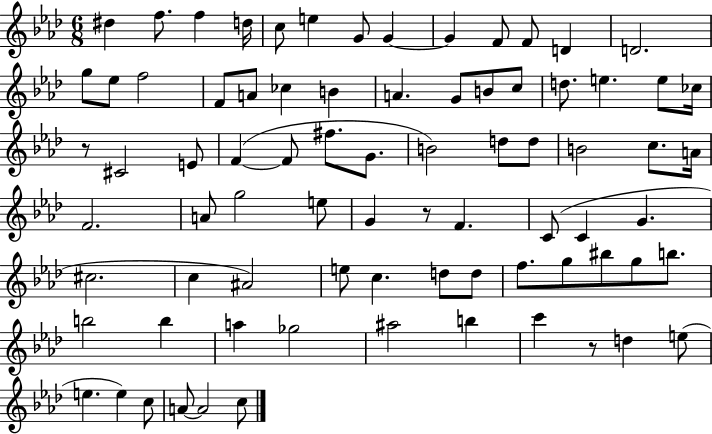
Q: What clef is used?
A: treble